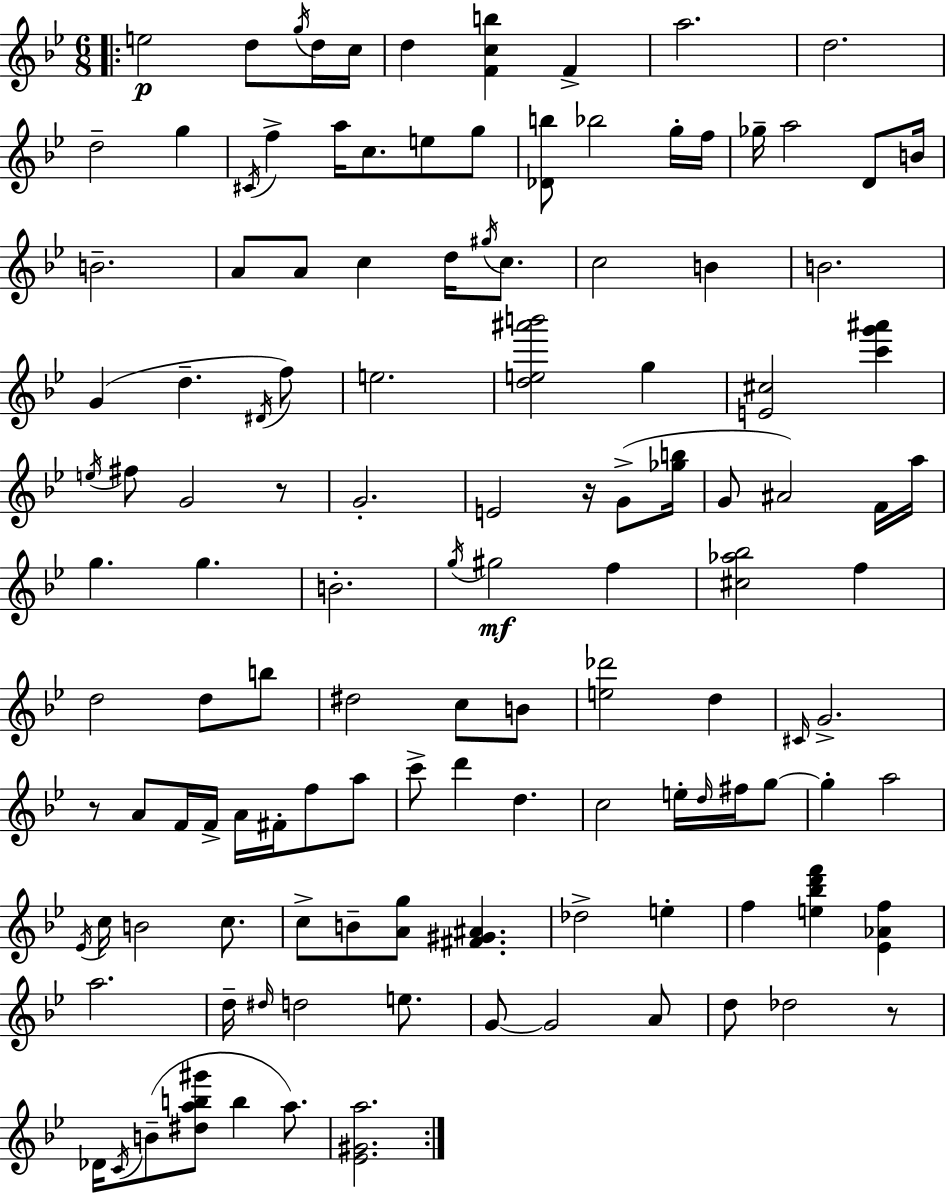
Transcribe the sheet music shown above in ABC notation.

X:1
T:
M:6/8
L:1/8
K:Bb
|: !p!=e4 d {/g/2} d/2 c/2 | d2 [Fc=b]2 !accent!F2 | a6 | d6 |
!tenuto!d4 g2 | {/^C/2} !accent!f2 a/2 =c3/2 =e g | [_D=b] _b4 .g/2 f/2 | !tenuto!_g/2 a4 D =B/2 |
!tenuto!=B6 | A A c2 d/2 {/^g/2} c3/2 | c4 =B2 | =B6 |
(G2 !tenuto!d3 {/^D/2} f) | =e6 | [d=e^a'=b']4 g2 | [=E^c]4 [=c'g'^a']2 |
{/=e/2} ^f G4 z | .G6 | =E4 z/2 (!accent!G [_g=b]/2 | G ^A4) F/2 =a/2 |
g3 g3 | .=B6 | {/g/2} !mf!^g4 f2 | [^c_ab]4 f2 |
d4 d =b | ^d4 c =B | [=e_d']4 =d2 | {^C/2} !accent!G6 |
z A F/2 !accent!F/2 A/2 .^F/2 =f a | !accent!c' d'2 d3 | c4 .=e/2 {d/2} ^f/2 g- | .g2 a4 |
{/E/2} c/2 =B4 c3/2 | !accent!c !tenuto!=B [Ag] [^F^G^A]3 | !accent!_d4 .=e2 | f2 [=ebd'f']2 [_E_Af]2 |
a6 | !tenuto!d/2 {^d/2} =d4 =e3/2 | G- G4 A | d _d4 z |
_D/2 {/C/2} (!tenuto!=B [^da=b^g'] =b2 a3/2) | [E^Ga]6 :|